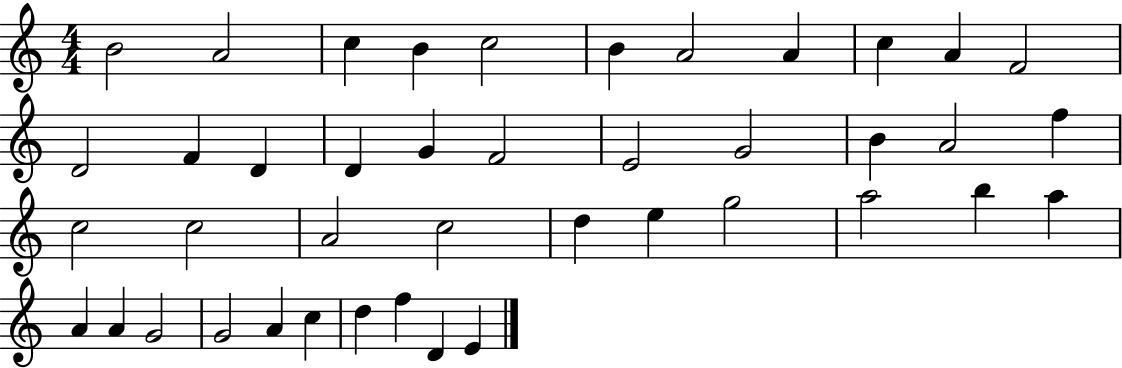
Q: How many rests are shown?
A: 0